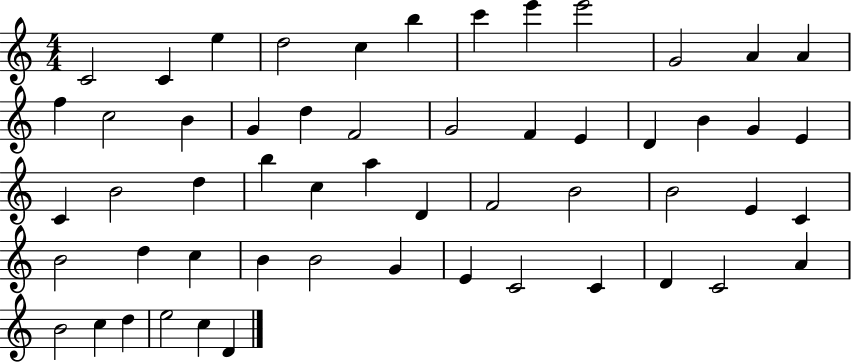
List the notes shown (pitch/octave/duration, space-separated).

C4/h C4/q E5/q D5/h C5/q B5/q C6/q E6/q E6/h G4/h A4/q A4/q F5/q C5/h B4/q G4/q D5/q F4/h G4/h F4/q E4/q D4/q B4/q G4/q E4/q C4/q B4/h D5/q B5/q C5/q A5/q D4/q F4/h B4/h B4/h E4/q C4/q B4/h D5/q C5/q B4/q B4/h G4/q E4/q C4/h C4/q D4/q C4/h A4/q B4/h C5/q D5/q E5/h C5/q D4/q